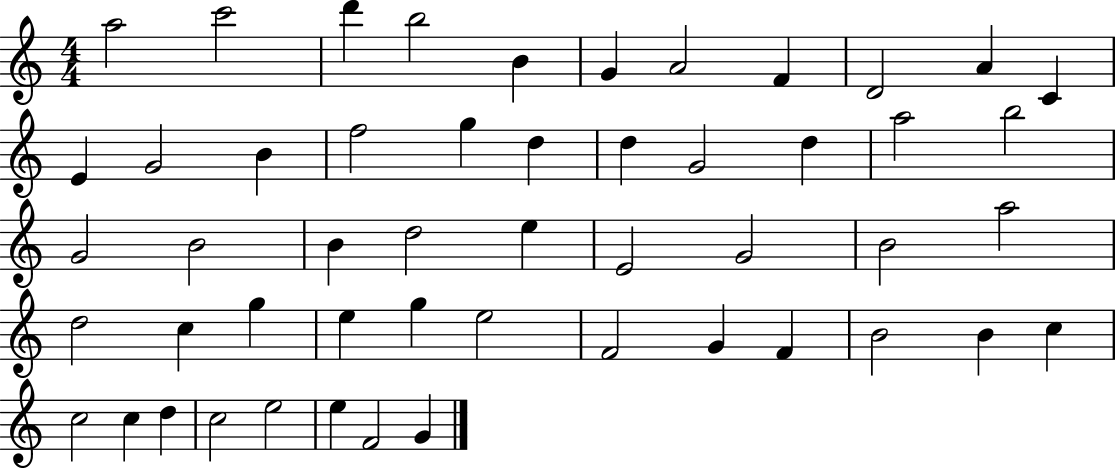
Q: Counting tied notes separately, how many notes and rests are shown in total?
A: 51